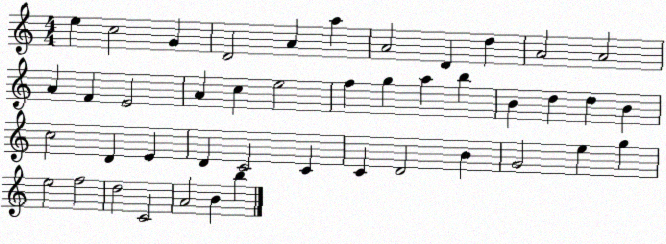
X:1
T:
M:4/4
L:1/8
K:C
e2 c4 G2 | D4 A2 a2 | A4 D2 d2 | A4 A4 |
A2 F2 E4 | A2 c2 e4 | f2 g2 a2 b2 | B2 d2 d2 B2 |
c4 D2 E2 | D2 C4 C2 | C2 D4 B2 | G4 e2 g2 |
e4 f4 | d4 C4 | A4 B2 b2 |]